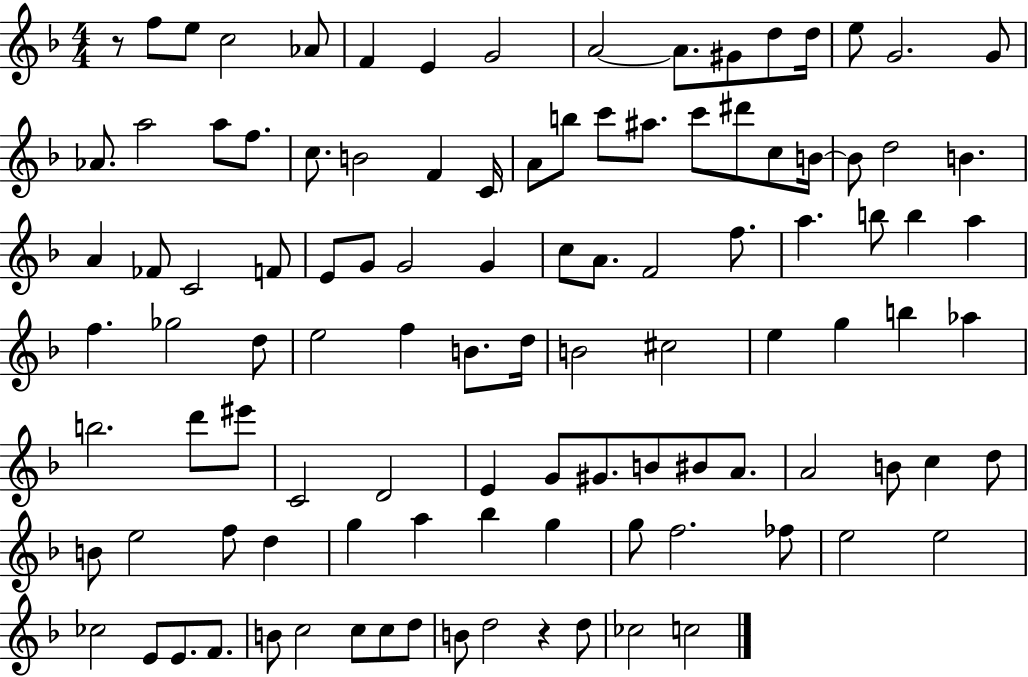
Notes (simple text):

R/e F5/e E5/e C5/h Ab4/e F4/q E4/q G4/h A4/h A4/e. G#4/e D5/e D5/s E5/e G4/h. G4/e Ab4/e. A5/h A5/e F5/e. C5/e. B4/h F4/q C4/s A4/e B5/e C6/e A#5/e. C6/e D#6/e C5/e B4/s B4/e D5/h B4/q. A4/q Fb4/e C4/h F4/e E4/e G4/e G4/h G4/q C5/e A4/e. F4/h F5/e. A5/q. B5/e B5/q A5/q F5/q. Gb5/h D5/e E5/h F5/q B4/e. D5/s B4/h C#5/h E5/q G5/q B5/q Ab5/q B5/h. D6/e E#6/e C4/h D4/h E4/q G4/e G#4/e. B4/e B#4/e A4/e. A4/h B4/e C5/q D5/e B4/e E5/h F5/e D5/q G5/q A5/q Bb5/q G5/q G5/e F5/h. Fb5/e E5/h E5/h Cb5/h E4/e E4/e. F4/e. B4/e C5/h C5/e C5/e D5/e B4/e D5/h R/q D5/e Cb5/h C5/h